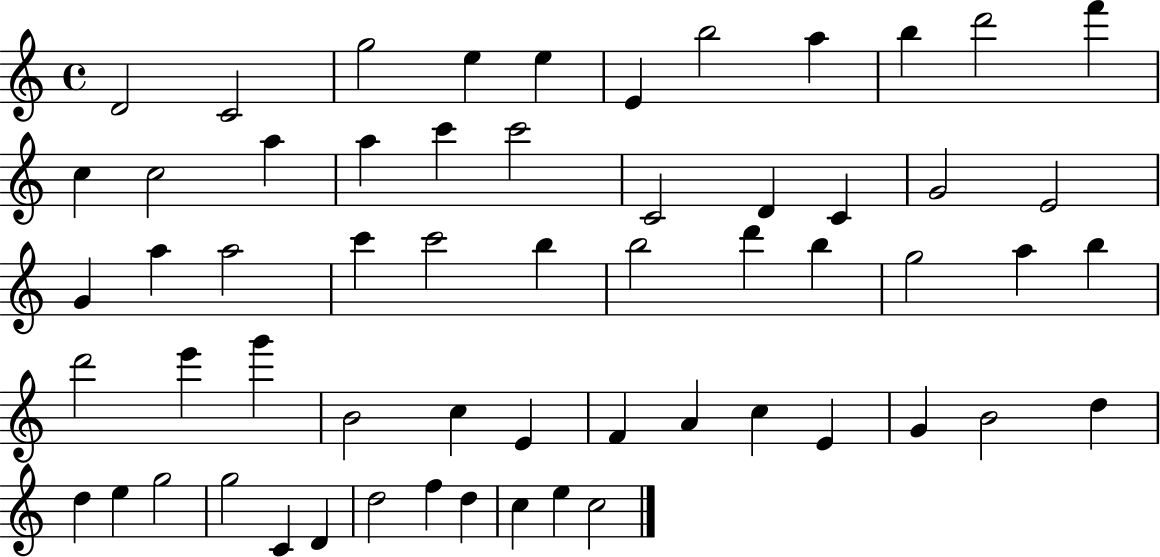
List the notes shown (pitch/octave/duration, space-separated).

D4/h C4/h G5/h E5/q E5/q E4/q B5/h A5/q B5/q D6/h F6/q C5/q C5/h A5/q A5/q C6/q C6/h C4/h D4/q C4/q G4/h E4/h G4/q A5/q A5/h C6/q C6/h B5/q B5/h D6/q B5/q G5/h A5/q B5/q D6/h E6/q G6/q B4/h C5/q E4/q F4/q A4/q C5/q E4/q G4/q B4/h D5/q D5/q E5/q G5/h G5/h C4/q D4/q D5/h F5/q D5/q C5/q E5/q C5/h